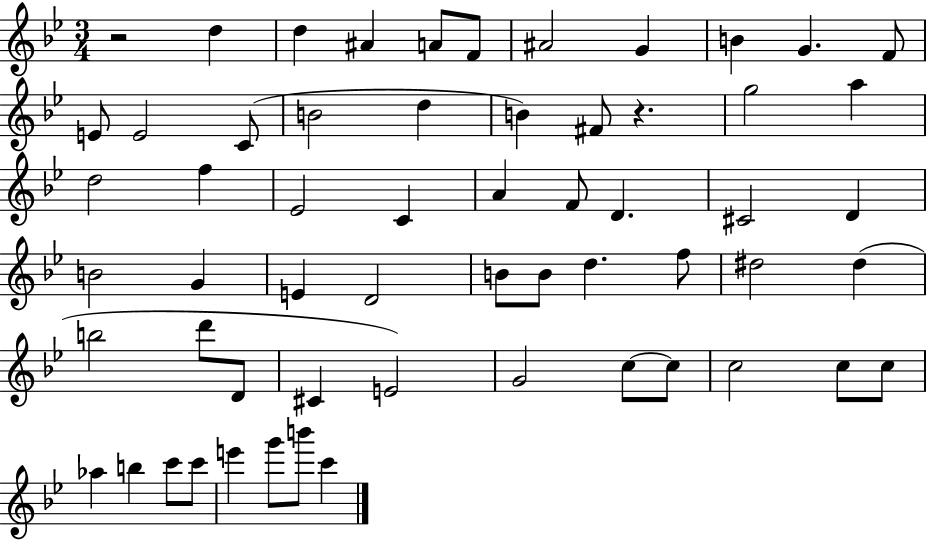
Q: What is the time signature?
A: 3/4